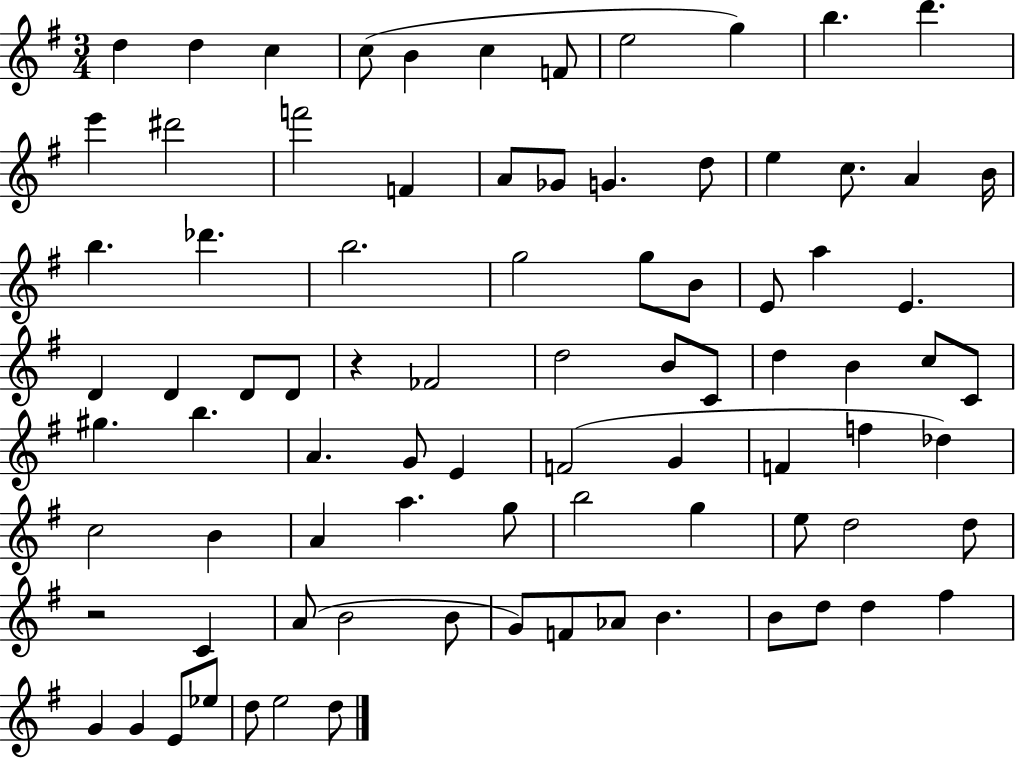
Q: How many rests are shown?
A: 2